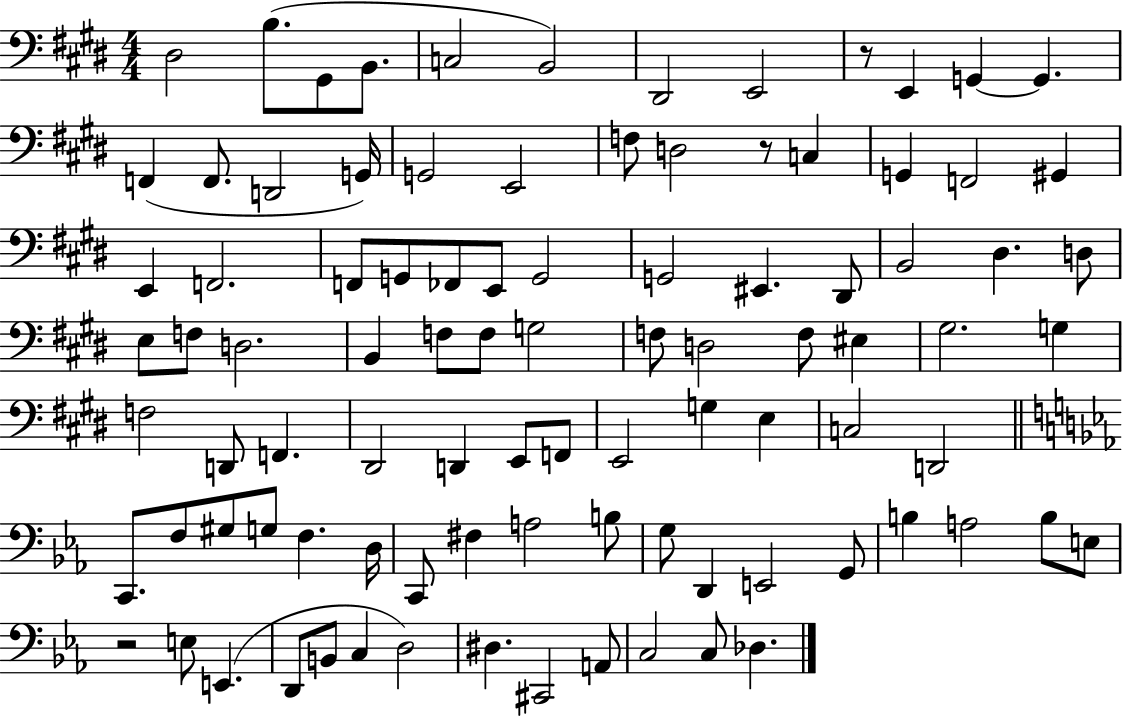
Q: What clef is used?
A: bass